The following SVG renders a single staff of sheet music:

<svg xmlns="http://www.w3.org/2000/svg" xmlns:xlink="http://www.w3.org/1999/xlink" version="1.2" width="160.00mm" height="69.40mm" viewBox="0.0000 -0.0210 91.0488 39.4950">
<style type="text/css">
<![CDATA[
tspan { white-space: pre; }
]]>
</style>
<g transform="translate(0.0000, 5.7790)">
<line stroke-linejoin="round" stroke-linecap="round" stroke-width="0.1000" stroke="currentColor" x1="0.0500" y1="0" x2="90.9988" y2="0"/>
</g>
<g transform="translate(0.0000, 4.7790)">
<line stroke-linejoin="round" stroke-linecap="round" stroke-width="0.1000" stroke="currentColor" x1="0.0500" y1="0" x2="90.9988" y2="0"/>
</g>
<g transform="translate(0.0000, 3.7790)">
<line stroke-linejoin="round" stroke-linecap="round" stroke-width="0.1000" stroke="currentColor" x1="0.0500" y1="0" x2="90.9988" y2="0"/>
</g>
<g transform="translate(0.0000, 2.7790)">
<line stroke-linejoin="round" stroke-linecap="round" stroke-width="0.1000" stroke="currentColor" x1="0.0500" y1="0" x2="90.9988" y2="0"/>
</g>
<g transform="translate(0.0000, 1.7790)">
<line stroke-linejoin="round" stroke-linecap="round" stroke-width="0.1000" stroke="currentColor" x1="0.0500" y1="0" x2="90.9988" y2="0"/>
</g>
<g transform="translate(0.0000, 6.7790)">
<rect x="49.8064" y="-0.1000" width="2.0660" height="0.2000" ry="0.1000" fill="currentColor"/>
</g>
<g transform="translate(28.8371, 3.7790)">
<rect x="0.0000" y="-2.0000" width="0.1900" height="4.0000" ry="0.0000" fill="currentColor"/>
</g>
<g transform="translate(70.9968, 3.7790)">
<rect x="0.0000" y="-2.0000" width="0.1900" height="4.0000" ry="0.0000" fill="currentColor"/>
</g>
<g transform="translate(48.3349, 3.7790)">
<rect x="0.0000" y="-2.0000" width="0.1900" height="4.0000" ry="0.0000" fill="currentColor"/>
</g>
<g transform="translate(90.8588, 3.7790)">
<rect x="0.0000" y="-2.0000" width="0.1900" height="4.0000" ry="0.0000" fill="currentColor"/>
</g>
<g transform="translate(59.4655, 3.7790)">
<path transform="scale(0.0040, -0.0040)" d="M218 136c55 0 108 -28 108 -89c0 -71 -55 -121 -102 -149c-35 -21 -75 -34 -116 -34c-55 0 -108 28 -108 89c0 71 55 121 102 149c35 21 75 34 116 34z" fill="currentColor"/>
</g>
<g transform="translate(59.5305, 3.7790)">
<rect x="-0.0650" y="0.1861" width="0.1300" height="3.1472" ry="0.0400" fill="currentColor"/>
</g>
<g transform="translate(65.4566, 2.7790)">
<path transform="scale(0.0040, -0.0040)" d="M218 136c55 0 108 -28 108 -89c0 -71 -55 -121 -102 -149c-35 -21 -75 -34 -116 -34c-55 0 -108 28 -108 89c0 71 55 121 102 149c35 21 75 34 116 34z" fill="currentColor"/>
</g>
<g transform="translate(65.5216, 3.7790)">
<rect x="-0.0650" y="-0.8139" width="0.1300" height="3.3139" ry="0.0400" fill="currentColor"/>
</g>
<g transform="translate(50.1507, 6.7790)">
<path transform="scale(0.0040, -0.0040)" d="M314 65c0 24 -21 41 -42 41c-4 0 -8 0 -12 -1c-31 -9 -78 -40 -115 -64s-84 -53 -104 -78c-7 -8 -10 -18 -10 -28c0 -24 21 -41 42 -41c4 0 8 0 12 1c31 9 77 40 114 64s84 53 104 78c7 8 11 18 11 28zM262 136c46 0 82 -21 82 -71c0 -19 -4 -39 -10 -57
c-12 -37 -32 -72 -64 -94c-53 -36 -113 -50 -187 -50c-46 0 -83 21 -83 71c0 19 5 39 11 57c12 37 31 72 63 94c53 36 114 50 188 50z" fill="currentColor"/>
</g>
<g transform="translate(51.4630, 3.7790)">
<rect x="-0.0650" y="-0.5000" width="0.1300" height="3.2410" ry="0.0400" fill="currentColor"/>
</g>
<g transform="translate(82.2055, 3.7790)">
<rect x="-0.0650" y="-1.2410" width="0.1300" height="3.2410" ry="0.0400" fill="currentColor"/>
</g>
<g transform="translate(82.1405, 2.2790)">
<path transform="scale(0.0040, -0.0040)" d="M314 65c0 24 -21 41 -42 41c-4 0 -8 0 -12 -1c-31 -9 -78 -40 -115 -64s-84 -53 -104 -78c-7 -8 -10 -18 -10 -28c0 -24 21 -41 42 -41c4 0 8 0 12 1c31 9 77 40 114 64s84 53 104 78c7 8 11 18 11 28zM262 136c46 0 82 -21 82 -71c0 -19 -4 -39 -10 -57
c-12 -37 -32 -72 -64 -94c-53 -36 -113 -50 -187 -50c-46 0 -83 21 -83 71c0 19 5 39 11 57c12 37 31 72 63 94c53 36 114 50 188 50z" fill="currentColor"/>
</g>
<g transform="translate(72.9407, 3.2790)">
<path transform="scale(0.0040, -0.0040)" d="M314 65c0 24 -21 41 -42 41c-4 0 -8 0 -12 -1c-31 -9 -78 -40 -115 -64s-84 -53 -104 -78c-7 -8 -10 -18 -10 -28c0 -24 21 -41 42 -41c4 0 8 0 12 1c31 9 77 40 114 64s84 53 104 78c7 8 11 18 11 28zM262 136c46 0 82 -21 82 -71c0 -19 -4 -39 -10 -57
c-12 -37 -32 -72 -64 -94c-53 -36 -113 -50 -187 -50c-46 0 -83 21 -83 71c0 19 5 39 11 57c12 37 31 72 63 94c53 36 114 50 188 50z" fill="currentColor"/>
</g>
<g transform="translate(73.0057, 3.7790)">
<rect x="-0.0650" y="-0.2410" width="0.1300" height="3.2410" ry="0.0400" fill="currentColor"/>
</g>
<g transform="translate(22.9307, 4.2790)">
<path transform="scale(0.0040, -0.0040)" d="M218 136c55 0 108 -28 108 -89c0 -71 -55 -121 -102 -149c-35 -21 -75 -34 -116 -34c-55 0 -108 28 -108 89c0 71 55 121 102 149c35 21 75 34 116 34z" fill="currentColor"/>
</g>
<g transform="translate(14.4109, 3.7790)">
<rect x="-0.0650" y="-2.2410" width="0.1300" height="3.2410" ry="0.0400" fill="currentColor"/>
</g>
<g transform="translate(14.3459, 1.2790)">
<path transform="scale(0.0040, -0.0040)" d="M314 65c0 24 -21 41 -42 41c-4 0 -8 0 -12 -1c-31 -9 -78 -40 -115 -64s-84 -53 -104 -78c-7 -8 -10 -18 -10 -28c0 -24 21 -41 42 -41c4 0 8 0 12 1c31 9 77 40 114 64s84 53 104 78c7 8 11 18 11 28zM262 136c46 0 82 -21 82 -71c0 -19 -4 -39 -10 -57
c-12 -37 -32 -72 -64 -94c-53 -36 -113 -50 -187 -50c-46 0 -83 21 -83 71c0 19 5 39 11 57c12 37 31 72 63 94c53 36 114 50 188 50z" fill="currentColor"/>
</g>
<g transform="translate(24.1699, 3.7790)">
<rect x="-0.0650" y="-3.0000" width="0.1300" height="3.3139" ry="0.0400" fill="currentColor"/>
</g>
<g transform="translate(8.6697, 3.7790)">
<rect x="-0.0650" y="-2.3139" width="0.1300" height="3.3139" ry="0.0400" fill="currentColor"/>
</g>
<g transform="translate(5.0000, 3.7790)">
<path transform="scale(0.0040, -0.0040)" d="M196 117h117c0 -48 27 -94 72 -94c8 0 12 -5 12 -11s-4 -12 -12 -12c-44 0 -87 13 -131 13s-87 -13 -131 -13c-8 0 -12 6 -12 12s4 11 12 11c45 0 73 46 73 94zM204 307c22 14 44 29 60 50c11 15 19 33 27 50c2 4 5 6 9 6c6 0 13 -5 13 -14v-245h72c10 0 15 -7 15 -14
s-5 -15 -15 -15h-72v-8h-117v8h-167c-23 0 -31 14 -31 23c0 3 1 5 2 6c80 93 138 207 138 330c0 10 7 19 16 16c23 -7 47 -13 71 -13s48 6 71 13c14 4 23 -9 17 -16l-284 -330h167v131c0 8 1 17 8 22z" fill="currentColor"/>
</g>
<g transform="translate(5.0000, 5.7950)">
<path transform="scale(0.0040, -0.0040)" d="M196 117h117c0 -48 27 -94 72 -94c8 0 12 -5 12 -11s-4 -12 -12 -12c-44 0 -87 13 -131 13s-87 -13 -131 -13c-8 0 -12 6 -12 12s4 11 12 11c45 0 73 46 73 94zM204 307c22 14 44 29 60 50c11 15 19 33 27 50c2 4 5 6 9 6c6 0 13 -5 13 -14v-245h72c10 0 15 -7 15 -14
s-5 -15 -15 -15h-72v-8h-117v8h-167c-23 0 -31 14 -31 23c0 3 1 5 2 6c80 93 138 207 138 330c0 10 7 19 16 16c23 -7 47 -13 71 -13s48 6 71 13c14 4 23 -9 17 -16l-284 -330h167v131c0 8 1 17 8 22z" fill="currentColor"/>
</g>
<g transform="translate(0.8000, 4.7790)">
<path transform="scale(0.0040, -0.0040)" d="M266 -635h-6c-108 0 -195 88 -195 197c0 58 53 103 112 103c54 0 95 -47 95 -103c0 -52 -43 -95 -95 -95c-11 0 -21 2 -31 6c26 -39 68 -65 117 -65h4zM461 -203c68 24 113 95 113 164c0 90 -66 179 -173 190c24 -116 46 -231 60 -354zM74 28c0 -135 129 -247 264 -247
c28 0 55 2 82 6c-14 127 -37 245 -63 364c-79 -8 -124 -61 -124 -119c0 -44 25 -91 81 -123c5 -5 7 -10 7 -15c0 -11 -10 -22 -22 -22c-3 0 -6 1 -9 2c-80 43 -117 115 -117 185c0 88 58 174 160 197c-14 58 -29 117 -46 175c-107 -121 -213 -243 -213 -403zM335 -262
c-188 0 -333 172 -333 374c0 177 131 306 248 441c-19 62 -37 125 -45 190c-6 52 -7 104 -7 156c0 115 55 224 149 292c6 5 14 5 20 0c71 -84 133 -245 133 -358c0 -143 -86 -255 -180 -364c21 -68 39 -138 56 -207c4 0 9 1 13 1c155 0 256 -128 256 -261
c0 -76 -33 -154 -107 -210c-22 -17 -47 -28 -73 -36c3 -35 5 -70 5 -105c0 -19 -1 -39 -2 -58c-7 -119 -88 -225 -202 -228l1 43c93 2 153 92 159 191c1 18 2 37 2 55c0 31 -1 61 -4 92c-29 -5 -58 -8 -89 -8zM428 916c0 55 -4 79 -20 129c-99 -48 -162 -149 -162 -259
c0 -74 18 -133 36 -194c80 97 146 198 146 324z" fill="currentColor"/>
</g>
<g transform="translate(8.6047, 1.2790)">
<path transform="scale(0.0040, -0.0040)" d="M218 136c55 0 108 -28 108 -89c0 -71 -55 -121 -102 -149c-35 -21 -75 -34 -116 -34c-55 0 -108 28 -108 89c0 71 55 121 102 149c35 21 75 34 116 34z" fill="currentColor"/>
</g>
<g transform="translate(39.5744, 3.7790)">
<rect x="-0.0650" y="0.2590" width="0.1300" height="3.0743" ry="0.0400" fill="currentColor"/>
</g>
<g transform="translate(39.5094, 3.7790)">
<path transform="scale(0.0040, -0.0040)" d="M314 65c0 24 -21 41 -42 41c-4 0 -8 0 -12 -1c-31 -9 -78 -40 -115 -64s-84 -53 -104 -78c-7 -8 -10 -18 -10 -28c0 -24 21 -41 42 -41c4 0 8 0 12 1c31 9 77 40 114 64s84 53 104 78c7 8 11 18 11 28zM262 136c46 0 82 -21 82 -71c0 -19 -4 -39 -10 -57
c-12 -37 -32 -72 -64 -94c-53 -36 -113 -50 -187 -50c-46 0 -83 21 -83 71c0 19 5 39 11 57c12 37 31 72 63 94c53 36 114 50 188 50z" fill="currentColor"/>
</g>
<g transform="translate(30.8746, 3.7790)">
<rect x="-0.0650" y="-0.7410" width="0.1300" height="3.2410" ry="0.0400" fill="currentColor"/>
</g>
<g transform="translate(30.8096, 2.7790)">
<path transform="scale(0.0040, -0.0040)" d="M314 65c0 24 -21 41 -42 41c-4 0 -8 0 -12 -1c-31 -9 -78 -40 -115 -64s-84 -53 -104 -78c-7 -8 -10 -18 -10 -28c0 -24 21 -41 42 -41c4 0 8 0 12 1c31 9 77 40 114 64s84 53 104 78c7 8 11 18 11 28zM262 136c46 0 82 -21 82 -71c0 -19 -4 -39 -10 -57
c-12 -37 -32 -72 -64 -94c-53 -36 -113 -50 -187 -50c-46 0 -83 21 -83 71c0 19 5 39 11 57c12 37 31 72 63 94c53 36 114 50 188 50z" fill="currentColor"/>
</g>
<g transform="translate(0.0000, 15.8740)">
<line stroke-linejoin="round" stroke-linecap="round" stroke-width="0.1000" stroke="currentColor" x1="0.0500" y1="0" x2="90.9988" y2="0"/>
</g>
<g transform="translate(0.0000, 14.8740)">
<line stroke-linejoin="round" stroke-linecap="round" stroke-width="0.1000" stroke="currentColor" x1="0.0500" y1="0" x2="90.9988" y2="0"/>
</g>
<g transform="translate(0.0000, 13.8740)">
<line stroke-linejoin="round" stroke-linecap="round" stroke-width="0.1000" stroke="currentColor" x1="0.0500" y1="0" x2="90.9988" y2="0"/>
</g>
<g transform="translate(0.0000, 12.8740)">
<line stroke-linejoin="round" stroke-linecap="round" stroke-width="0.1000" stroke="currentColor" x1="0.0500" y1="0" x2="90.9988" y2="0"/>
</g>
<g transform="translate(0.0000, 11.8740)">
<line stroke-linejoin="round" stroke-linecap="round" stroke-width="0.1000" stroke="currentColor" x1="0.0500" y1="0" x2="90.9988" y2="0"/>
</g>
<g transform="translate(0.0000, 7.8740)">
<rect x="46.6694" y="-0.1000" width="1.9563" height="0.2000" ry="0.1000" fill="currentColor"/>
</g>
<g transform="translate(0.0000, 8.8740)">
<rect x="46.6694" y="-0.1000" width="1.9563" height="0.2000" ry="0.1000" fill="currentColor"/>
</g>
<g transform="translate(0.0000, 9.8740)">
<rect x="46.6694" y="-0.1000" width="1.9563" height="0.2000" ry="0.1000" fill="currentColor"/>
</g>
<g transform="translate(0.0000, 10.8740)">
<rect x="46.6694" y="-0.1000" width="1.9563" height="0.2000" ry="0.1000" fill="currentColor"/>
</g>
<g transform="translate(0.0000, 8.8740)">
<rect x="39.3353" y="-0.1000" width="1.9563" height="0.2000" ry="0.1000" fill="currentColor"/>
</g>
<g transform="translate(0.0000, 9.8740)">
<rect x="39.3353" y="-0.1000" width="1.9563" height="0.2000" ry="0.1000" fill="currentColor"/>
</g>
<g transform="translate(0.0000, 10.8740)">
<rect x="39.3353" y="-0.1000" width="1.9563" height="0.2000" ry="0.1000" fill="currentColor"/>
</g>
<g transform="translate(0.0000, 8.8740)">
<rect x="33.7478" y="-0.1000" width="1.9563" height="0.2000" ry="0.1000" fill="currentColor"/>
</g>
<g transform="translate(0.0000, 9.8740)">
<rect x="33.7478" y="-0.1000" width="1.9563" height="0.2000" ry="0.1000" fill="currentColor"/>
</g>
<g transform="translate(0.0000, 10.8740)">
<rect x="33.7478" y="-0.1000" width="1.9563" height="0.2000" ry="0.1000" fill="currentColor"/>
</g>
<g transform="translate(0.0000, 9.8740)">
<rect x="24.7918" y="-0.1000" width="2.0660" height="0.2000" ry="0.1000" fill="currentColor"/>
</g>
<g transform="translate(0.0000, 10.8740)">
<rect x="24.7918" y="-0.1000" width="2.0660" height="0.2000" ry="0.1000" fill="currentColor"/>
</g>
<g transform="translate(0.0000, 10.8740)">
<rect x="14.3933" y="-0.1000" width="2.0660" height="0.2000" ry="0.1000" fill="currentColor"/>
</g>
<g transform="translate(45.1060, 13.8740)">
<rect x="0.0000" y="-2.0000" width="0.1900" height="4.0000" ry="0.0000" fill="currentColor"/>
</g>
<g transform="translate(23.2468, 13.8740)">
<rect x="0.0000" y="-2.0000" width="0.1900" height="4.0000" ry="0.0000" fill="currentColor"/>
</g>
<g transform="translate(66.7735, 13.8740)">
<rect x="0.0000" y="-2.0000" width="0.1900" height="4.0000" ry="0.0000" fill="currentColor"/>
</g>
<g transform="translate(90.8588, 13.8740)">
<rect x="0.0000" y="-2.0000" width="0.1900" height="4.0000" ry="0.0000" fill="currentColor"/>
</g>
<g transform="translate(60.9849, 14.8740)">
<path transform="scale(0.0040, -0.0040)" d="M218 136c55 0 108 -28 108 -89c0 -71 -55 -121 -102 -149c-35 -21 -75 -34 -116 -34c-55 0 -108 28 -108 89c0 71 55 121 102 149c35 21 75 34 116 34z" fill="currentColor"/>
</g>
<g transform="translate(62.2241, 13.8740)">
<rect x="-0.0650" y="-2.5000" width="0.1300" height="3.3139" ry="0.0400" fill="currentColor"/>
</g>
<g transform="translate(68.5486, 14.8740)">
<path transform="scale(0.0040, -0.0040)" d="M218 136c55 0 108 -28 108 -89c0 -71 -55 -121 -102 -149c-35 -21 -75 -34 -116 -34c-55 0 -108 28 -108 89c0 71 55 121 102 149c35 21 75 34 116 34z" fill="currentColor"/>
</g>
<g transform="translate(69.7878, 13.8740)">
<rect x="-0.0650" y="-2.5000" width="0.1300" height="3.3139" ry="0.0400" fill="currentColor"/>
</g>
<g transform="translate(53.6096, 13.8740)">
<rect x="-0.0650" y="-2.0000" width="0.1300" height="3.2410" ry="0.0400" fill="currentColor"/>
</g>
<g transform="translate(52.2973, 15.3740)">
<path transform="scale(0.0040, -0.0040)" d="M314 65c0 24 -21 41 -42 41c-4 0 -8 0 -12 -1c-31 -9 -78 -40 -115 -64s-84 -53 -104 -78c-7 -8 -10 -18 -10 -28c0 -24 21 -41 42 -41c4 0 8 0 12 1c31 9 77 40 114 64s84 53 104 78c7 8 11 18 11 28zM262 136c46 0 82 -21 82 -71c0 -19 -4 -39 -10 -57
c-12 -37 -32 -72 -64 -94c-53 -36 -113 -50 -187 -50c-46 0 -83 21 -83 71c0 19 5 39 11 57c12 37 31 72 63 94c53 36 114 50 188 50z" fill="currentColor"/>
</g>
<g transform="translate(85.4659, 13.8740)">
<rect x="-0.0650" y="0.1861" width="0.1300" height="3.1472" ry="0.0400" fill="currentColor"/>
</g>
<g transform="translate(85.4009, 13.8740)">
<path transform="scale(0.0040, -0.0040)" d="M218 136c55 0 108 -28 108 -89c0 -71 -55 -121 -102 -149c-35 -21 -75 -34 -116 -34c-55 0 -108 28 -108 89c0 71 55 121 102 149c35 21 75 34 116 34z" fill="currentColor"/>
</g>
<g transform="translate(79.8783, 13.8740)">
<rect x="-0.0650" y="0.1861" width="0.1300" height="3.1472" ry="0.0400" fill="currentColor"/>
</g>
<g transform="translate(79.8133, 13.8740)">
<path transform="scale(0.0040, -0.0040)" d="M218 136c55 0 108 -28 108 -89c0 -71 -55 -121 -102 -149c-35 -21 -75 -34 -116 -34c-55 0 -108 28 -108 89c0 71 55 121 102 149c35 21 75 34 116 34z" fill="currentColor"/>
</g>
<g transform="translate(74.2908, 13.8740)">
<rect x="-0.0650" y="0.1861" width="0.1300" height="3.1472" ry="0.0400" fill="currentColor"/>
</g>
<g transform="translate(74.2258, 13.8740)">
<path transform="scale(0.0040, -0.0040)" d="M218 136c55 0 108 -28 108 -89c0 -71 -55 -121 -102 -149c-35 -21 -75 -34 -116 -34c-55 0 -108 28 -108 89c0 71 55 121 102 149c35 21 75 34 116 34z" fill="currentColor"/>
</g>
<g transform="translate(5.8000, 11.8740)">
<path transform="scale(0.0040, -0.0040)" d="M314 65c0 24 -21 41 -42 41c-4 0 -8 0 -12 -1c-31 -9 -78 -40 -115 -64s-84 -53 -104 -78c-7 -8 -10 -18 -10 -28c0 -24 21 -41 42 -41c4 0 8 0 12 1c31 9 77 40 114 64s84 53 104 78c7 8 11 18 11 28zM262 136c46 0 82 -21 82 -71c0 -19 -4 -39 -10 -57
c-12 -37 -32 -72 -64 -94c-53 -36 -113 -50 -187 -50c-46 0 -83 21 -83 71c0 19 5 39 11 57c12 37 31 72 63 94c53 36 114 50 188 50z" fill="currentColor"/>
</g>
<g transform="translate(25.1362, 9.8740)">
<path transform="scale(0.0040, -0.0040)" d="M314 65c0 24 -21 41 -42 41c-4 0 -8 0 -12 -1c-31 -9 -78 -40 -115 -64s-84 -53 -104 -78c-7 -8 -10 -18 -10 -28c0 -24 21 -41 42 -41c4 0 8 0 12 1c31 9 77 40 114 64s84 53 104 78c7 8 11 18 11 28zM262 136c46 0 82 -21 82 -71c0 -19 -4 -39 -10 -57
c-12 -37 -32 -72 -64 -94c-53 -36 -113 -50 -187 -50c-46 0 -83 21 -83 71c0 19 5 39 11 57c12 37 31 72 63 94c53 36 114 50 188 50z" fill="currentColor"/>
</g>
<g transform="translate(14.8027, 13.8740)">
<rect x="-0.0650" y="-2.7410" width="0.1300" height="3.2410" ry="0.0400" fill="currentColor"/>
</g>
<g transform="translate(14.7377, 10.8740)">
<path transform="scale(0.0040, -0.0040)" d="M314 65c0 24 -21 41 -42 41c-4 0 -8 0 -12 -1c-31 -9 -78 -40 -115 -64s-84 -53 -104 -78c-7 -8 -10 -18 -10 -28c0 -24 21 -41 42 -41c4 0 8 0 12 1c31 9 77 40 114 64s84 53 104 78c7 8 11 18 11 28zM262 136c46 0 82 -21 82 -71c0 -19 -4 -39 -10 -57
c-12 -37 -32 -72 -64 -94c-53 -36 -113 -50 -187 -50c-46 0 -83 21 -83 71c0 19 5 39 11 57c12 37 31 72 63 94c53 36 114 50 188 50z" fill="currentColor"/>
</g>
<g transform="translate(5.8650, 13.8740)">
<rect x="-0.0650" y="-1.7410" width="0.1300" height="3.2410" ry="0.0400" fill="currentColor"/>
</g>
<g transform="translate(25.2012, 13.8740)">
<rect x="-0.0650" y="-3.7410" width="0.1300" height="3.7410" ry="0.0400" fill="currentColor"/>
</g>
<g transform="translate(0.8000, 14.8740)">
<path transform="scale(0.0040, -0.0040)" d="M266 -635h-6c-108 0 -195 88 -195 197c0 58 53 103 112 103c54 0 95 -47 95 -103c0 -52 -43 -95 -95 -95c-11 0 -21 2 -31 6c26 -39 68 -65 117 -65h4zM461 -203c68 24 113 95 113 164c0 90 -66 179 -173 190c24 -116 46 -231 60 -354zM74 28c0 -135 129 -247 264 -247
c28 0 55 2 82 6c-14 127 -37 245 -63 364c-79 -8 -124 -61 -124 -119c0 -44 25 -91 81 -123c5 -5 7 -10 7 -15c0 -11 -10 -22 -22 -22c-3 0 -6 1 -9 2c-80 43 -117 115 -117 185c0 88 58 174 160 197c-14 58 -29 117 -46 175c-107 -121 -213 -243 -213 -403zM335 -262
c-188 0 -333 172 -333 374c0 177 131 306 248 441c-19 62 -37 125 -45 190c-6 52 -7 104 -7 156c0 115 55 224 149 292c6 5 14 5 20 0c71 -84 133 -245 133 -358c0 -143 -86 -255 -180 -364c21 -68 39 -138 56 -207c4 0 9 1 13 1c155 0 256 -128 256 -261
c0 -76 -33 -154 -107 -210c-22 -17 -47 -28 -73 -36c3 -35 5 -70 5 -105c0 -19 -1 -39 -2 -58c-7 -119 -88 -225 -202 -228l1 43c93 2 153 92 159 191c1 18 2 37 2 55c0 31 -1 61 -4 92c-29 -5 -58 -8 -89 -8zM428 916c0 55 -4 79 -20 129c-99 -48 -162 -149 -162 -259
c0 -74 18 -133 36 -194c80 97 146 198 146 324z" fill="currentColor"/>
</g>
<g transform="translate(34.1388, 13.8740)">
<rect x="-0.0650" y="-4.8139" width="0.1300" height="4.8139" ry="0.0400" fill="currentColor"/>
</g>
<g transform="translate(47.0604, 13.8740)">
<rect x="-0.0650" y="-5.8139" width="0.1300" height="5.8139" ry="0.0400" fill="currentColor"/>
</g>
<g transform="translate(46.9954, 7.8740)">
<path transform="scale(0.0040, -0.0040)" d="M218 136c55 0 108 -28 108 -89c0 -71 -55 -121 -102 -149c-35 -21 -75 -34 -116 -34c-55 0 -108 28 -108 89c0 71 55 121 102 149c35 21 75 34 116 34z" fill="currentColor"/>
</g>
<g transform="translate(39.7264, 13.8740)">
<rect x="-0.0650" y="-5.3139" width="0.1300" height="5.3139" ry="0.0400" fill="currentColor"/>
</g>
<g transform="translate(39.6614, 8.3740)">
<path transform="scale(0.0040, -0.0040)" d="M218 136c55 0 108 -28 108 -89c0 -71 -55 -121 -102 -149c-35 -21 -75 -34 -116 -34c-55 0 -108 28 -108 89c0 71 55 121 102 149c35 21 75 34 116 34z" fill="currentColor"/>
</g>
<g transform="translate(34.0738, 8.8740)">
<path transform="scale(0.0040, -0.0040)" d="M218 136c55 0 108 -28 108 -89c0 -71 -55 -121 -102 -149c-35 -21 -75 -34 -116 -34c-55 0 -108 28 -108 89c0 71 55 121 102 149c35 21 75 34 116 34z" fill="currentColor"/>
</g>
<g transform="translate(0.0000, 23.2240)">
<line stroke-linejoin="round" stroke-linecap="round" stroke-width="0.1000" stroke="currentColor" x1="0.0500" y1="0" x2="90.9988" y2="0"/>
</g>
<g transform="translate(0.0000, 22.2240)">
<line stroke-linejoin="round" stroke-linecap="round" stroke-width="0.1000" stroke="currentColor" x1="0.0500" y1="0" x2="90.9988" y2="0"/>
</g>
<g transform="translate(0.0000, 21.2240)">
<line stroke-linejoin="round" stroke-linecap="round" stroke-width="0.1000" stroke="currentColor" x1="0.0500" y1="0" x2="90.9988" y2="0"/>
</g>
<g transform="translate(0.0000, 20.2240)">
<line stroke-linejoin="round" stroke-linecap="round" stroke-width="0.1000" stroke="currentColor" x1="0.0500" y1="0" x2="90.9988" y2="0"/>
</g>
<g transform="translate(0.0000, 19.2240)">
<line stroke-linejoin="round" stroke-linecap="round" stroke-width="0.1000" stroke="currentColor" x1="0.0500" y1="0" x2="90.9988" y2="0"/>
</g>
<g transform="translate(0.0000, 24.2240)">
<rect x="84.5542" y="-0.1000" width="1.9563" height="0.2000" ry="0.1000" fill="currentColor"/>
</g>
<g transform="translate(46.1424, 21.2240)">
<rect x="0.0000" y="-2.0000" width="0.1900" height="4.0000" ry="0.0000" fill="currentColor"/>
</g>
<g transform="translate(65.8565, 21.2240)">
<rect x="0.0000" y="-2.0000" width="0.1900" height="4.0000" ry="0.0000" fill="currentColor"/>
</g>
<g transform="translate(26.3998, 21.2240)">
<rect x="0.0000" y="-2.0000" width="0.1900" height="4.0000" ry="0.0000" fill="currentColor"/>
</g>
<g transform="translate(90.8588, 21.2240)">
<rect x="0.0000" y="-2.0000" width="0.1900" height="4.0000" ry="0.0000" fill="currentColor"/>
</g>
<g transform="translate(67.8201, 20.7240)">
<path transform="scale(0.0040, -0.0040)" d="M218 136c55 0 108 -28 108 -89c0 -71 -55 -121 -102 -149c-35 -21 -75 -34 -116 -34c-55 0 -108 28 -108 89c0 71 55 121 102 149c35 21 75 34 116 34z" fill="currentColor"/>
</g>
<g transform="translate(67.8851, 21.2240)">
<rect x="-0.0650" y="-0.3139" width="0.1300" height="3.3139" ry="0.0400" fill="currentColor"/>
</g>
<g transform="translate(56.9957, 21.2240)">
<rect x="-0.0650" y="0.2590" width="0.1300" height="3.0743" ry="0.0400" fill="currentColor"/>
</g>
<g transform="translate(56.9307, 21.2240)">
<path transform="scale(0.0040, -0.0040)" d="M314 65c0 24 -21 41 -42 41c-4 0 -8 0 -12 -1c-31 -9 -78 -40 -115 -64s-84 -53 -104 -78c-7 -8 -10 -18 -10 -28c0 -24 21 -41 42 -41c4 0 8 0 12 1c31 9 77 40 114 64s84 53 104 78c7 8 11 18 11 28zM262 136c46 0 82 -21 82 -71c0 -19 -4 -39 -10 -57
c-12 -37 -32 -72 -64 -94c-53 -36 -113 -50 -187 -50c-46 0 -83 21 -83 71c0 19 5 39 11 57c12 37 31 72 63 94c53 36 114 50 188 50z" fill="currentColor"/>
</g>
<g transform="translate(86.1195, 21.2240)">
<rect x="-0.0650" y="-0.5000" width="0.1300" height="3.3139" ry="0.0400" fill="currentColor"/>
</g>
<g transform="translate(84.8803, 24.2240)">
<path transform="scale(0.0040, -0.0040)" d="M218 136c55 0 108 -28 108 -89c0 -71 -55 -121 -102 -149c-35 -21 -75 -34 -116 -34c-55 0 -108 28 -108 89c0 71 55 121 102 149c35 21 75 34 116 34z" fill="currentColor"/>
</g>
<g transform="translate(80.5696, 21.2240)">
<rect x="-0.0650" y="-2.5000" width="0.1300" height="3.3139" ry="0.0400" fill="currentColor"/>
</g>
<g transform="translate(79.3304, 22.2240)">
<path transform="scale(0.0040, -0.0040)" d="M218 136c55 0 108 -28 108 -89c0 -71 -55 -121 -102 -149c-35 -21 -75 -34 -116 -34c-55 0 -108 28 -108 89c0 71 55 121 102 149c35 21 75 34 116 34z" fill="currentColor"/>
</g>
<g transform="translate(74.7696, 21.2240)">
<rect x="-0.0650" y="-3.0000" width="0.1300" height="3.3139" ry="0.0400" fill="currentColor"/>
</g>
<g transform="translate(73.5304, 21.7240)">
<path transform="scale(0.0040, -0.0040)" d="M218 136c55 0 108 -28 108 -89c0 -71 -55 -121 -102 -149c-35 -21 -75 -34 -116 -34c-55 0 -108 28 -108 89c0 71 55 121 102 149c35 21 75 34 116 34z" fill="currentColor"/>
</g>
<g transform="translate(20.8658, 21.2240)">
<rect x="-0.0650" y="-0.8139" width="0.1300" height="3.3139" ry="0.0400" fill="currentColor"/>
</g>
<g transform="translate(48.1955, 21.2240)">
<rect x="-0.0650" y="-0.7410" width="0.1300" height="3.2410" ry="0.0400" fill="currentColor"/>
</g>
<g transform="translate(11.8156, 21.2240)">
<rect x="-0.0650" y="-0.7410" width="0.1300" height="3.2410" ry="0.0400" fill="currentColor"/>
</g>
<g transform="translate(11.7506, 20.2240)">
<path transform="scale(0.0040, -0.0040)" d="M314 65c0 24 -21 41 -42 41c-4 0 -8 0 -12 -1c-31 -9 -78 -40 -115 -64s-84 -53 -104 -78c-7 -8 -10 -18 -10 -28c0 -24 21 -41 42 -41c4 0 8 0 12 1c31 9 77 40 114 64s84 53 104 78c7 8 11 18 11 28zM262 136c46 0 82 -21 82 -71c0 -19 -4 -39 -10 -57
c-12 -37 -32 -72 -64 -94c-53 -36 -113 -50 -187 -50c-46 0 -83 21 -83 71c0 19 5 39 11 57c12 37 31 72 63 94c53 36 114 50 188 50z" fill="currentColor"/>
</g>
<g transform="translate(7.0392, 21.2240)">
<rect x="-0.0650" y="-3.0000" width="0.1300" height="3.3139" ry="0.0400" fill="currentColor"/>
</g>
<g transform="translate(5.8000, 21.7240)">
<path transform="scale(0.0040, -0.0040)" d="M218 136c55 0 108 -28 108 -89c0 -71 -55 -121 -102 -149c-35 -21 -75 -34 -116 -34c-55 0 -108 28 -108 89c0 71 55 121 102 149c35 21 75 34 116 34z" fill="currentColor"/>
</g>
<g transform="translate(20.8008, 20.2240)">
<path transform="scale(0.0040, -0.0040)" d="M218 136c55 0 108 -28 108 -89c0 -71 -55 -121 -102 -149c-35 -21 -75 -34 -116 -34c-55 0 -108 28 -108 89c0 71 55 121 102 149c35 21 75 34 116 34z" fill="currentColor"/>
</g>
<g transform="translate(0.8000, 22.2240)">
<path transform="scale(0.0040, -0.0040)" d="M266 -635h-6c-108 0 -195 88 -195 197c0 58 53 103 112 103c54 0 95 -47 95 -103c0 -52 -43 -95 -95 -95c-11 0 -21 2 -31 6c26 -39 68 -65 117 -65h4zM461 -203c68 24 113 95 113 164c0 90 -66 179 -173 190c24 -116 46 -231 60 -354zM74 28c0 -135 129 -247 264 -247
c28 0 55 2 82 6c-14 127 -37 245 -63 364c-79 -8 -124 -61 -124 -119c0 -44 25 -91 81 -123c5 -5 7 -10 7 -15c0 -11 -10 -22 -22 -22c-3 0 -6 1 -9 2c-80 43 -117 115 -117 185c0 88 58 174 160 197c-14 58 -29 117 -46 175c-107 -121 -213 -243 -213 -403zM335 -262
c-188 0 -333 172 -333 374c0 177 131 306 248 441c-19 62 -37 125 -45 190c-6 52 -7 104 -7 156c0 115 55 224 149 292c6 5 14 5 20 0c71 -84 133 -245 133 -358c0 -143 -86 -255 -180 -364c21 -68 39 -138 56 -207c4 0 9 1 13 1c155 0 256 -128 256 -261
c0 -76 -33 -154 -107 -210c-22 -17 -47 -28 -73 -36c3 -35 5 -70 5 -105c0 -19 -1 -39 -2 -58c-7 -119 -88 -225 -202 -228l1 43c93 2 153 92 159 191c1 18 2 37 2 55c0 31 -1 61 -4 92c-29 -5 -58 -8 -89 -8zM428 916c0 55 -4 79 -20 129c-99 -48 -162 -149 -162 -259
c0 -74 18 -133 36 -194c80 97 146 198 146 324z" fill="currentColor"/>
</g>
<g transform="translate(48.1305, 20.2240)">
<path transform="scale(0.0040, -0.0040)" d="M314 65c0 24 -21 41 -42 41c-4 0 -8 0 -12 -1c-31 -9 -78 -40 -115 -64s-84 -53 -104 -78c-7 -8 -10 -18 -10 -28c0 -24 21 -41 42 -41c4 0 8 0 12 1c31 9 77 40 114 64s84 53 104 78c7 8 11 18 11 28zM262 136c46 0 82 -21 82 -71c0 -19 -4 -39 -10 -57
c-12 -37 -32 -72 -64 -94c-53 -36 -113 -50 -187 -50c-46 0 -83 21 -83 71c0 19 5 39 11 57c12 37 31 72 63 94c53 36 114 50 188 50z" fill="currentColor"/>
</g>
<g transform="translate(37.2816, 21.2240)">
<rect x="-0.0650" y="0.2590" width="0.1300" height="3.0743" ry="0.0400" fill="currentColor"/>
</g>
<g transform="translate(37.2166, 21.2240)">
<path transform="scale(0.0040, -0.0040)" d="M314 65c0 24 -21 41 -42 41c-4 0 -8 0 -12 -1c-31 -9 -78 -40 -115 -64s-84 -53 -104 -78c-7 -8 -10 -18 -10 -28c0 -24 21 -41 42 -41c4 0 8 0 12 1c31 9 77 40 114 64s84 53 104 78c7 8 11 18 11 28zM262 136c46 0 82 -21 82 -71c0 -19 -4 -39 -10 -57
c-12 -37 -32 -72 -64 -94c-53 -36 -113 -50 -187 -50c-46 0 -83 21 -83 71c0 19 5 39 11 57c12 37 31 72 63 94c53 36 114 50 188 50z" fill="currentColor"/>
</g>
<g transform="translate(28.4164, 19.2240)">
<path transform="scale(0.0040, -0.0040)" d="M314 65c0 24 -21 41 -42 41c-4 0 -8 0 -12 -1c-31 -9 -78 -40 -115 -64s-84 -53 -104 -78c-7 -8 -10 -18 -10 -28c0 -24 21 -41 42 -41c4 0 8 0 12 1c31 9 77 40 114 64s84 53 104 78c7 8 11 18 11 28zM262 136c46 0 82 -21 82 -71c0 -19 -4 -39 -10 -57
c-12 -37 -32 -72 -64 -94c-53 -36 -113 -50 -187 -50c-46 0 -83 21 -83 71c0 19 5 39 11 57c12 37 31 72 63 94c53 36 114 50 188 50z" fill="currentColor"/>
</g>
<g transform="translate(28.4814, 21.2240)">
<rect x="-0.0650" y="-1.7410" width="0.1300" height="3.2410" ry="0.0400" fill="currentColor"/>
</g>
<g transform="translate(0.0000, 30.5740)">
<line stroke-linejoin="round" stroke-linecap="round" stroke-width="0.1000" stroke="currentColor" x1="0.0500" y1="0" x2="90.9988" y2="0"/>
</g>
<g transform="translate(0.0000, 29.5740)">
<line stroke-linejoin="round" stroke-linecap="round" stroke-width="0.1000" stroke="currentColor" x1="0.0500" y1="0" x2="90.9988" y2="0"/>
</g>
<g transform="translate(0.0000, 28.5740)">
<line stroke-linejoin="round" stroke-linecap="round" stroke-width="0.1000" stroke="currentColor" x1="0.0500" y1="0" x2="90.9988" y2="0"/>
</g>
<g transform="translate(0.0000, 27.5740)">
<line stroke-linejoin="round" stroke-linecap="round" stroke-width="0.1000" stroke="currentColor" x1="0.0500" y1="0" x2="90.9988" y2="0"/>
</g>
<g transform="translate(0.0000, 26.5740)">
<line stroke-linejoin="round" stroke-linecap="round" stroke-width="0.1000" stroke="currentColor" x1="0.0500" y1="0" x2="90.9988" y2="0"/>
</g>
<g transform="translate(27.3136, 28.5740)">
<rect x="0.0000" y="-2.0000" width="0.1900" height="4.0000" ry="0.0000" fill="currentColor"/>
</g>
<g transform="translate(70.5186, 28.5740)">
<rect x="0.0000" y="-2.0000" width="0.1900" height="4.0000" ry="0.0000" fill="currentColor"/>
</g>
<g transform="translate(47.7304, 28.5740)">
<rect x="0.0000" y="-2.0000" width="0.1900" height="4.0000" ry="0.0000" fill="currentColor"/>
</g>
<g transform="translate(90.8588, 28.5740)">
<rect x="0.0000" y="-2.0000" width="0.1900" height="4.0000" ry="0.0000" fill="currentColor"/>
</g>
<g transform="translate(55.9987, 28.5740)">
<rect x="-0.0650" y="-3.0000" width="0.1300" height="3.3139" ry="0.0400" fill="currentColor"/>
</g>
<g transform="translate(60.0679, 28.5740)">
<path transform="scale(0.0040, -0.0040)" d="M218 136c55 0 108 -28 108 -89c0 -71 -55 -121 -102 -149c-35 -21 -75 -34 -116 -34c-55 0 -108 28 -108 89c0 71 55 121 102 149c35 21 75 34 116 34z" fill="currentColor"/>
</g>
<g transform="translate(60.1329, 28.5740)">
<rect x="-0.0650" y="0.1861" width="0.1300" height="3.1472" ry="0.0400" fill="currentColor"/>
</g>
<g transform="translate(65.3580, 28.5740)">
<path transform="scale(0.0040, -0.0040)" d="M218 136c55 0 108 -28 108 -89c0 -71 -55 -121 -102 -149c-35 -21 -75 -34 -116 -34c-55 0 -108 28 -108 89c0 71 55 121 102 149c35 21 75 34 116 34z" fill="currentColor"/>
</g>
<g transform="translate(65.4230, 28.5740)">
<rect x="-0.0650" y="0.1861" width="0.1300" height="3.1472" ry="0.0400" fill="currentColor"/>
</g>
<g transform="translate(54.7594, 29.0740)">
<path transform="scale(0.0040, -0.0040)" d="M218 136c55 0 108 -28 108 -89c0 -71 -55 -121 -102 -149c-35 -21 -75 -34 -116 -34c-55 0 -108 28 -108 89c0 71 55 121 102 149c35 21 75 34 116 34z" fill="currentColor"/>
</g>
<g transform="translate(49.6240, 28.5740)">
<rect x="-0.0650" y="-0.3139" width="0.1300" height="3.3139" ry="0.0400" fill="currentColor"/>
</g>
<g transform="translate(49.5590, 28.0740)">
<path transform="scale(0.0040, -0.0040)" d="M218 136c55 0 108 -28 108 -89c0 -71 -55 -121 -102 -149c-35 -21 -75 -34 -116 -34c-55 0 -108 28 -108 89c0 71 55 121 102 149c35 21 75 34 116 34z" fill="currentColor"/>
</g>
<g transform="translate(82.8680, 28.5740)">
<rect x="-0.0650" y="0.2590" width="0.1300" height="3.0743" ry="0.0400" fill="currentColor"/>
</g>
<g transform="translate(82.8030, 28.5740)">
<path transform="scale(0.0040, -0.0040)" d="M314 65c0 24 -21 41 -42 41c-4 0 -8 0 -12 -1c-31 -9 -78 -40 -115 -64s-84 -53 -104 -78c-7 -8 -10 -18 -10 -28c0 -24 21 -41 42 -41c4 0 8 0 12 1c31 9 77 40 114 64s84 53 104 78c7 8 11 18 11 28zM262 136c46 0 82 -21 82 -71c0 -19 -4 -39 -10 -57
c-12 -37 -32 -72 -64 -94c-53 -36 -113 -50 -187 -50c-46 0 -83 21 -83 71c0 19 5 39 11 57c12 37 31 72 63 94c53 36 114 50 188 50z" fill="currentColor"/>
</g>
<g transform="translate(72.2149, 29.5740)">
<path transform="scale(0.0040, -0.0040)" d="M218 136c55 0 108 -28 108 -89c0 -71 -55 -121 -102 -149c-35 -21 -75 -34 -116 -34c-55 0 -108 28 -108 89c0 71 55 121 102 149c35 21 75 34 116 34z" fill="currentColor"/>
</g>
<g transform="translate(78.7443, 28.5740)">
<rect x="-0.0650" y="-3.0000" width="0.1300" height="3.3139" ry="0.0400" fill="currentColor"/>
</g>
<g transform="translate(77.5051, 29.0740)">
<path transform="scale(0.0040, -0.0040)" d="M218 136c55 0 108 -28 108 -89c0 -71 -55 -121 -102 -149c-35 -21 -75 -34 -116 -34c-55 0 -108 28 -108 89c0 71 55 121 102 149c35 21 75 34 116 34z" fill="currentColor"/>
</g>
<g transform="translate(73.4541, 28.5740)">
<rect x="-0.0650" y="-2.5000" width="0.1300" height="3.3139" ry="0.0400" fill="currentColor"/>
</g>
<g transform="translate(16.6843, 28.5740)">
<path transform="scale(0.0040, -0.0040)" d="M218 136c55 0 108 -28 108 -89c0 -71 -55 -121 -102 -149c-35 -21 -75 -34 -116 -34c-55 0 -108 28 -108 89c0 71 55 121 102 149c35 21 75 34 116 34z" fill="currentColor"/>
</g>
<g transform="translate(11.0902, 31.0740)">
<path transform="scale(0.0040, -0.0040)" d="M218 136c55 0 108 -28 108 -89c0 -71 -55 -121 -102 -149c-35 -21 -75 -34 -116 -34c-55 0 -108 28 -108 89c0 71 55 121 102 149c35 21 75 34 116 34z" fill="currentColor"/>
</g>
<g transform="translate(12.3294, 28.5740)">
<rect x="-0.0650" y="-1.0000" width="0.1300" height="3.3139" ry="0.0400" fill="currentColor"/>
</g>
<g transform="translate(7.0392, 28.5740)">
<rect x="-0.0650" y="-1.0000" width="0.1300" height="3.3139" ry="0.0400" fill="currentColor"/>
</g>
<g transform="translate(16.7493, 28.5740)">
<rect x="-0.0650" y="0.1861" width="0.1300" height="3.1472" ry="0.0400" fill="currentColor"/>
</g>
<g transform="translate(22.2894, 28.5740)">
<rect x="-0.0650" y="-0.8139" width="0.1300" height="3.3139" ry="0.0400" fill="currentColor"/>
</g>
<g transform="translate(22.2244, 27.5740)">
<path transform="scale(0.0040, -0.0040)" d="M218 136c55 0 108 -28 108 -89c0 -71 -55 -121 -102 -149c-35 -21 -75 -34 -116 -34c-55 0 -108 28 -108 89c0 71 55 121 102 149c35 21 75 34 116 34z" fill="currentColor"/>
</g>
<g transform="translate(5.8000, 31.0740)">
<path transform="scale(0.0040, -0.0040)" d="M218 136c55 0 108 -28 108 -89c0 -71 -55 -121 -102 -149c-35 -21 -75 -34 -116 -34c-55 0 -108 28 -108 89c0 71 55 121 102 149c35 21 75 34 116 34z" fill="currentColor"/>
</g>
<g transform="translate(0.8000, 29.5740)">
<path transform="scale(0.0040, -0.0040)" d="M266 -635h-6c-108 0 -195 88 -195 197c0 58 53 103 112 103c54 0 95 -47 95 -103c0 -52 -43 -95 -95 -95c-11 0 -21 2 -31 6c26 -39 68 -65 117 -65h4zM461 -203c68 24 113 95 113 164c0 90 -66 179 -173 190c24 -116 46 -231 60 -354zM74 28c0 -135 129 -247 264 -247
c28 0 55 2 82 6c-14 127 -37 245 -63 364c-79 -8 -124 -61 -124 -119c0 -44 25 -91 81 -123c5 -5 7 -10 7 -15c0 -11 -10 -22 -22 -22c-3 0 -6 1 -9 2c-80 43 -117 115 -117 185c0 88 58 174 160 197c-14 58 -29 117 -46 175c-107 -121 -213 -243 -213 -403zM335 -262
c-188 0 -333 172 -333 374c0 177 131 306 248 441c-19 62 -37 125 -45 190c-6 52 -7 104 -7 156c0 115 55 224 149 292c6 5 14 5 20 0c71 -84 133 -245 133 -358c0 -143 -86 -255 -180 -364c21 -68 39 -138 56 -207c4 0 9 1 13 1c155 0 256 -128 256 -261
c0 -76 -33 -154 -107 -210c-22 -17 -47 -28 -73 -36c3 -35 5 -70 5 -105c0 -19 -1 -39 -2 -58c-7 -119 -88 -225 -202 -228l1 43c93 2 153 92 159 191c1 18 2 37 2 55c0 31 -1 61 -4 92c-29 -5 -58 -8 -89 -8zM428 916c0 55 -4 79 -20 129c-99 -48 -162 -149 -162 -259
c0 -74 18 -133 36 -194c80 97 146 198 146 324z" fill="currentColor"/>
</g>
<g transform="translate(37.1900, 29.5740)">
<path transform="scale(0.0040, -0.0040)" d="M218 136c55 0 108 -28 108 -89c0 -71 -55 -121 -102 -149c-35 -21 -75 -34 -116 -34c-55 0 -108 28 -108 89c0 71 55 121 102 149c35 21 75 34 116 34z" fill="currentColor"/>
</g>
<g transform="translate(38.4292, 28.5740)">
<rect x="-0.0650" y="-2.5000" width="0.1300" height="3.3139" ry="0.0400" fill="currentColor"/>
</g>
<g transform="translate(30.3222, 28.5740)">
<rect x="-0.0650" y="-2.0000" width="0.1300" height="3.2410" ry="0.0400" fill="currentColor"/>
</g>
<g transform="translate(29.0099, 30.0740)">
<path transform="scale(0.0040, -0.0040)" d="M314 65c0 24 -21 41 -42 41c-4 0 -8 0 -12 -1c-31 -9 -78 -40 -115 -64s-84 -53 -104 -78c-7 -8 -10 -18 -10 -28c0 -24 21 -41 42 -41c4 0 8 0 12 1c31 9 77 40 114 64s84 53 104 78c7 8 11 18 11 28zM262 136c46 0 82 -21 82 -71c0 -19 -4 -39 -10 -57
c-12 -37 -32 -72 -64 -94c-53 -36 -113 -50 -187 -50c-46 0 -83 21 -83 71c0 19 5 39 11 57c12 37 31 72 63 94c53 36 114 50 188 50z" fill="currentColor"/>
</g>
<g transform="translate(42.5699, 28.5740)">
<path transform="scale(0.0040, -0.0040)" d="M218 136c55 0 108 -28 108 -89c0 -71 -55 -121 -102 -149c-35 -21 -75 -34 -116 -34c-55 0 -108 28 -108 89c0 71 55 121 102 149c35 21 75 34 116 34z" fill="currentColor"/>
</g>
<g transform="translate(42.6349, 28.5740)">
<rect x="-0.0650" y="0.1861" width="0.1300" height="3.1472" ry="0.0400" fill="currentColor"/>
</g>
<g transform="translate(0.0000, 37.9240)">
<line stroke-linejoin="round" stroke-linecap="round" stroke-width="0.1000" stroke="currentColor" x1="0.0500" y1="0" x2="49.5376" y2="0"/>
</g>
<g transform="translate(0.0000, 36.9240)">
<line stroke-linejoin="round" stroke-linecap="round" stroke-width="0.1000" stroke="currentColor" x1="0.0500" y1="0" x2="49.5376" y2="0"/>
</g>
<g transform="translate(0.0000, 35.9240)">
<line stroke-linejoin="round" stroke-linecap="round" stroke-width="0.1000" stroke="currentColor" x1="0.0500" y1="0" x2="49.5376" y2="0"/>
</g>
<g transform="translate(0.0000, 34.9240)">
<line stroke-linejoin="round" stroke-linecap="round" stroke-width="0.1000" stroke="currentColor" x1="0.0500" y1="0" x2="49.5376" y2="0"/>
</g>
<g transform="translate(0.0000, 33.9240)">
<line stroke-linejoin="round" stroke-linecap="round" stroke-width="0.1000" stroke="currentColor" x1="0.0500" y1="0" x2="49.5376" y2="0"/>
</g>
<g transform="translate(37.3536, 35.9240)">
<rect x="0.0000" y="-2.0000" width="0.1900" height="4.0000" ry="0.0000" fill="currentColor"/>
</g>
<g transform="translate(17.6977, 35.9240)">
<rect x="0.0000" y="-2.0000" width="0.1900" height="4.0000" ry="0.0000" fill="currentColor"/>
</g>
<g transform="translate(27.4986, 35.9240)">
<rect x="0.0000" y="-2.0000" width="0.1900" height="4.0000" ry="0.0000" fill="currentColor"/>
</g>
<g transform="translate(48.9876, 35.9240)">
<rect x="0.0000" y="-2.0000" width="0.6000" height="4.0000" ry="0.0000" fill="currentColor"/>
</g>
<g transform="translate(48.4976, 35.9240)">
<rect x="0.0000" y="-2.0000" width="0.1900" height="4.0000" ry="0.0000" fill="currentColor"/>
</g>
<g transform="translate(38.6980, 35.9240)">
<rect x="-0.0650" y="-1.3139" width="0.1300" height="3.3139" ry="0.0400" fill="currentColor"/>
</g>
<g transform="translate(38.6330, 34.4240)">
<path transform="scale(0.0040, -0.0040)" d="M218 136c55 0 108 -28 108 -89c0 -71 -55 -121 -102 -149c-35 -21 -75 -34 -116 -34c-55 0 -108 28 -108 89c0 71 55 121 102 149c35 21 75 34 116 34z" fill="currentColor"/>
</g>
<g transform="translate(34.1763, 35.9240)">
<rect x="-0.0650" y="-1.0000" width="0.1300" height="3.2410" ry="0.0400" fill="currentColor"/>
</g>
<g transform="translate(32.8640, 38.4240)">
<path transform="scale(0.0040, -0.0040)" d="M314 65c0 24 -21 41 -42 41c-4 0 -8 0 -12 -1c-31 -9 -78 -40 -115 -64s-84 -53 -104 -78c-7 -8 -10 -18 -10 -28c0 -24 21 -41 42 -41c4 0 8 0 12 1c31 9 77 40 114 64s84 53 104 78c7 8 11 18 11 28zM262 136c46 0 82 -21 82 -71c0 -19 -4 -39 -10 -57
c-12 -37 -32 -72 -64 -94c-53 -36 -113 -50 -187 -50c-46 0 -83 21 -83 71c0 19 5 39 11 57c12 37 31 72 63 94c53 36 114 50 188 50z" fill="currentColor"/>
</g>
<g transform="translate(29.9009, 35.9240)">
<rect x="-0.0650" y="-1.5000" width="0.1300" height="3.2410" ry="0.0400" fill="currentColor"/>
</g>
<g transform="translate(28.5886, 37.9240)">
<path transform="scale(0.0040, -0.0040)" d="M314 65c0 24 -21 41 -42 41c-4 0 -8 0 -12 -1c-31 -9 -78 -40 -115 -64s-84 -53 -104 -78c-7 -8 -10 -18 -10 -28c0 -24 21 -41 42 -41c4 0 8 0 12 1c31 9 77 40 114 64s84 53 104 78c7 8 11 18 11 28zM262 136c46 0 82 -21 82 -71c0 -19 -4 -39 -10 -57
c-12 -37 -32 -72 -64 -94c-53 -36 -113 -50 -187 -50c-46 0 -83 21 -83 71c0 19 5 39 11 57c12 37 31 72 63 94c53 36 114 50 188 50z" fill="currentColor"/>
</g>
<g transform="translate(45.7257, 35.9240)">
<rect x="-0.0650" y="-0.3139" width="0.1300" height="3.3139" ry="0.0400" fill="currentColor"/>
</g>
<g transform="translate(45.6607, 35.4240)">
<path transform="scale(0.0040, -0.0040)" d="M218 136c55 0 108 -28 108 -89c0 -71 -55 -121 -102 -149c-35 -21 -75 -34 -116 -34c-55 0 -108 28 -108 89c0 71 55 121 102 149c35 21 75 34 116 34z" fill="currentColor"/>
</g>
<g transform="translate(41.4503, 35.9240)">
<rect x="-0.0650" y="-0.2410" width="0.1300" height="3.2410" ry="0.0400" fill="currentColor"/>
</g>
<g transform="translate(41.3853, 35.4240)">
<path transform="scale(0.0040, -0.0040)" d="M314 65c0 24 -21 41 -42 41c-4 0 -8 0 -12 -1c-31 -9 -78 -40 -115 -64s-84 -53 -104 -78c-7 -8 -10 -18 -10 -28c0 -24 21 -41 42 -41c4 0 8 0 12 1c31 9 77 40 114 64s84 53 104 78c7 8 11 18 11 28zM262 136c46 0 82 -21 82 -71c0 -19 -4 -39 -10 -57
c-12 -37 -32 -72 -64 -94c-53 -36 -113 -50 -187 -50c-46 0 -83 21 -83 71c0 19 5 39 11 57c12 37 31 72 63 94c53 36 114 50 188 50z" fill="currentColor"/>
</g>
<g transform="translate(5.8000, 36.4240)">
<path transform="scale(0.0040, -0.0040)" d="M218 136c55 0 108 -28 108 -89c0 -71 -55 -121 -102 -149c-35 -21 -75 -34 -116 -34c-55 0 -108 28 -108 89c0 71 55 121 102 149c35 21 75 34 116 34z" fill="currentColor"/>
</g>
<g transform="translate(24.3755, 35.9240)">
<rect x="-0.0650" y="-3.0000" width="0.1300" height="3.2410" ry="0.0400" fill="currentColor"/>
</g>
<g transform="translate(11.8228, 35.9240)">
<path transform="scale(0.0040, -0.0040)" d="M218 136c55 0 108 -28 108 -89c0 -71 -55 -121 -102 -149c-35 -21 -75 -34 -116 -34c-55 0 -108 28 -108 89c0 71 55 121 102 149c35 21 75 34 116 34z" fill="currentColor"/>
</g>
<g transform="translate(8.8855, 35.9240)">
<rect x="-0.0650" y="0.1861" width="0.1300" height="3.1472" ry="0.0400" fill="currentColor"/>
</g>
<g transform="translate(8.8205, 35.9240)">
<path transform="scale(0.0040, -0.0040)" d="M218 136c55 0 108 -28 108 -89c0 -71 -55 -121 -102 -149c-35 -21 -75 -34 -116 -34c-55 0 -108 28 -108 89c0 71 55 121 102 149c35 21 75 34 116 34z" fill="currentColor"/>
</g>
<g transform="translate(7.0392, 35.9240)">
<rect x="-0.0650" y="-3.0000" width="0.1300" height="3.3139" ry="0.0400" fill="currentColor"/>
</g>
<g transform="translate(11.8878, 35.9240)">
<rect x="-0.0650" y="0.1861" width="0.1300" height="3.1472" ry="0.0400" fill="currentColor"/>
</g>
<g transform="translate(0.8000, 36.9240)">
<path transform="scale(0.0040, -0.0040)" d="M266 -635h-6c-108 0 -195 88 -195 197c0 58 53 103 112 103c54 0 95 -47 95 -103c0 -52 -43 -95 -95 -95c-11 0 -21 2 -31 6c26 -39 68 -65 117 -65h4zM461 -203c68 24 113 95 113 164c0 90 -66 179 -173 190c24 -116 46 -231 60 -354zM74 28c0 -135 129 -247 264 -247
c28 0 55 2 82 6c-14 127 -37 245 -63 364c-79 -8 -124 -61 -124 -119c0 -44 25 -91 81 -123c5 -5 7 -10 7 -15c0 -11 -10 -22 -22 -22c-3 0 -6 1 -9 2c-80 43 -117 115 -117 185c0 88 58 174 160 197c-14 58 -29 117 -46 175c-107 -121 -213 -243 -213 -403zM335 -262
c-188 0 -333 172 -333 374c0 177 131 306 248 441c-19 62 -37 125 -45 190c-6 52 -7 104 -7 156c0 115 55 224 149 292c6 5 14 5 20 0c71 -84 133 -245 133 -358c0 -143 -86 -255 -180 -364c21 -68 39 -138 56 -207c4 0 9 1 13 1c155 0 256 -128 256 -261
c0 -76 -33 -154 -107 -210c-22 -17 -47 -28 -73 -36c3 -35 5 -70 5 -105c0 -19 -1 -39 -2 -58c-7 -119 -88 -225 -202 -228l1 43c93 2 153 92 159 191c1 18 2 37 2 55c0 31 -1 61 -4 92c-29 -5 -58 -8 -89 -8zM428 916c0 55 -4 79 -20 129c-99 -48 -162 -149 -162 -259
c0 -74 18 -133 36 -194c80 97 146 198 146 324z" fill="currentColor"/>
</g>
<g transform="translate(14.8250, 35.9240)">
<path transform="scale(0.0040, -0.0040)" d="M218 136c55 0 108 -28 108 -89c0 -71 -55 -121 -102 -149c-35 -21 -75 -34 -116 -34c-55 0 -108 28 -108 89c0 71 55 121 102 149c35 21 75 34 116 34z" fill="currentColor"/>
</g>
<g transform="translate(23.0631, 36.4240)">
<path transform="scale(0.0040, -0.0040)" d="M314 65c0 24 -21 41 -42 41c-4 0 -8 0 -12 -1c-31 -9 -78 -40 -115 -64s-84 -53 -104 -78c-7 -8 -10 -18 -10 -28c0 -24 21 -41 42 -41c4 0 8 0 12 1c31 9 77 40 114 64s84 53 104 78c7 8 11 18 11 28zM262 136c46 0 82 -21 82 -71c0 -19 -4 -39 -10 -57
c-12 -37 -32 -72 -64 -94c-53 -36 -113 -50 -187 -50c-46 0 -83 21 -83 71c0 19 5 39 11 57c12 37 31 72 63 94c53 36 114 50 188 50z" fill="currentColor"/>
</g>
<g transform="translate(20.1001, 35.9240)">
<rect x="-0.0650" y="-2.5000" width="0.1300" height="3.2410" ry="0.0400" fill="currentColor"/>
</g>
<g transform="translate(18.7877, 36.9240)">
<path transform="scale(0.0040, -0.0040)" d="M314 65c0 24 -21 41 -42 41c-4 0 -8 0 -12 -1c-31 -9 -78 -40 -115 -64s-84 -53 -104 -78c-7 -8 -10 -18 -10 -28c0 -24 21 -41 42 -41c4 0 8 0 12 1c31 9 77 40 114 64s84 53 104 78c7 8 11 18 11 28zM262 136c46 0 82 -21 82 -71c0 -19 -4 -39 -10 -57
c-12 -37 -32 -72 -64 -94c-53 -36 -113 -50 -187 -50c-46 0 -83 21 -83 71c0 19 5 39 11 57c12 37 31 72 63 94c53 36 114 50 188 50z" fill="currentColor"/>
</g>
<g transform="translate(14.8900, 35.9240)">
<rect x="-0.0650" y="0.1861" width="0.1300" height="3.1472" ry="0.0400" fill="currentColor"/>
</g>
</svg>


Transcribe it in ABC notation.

X:1
T:
M:4/4
L:1/8
K:C
g2 g4 A2 | d4 B4 | C4 B2 d2 | c4 e4 |
f4 a4 | c'4 e'2 f'2 | g'2 F4 G2 | G2 B2 B2 B2 |
A2 d4 d2 | f4 B4 | d4 B4 | c2 A2 G2 C2 |
D2 D2 B2 d2 | F4 G2 B2 | c2 A2 B2 B2 | G2 A2 B4 |
A2 B2 B2 B2 | G4 A4 | E4 D4 | e2 c4 c2 |]